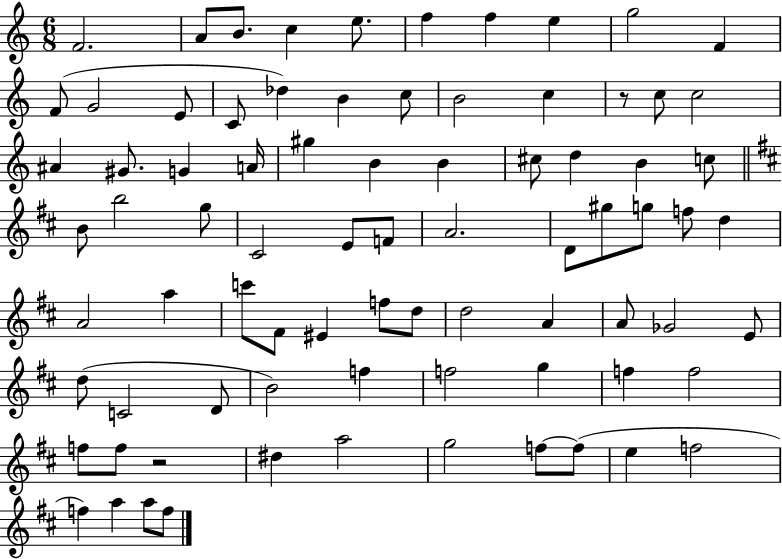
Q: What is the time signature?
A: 6/8